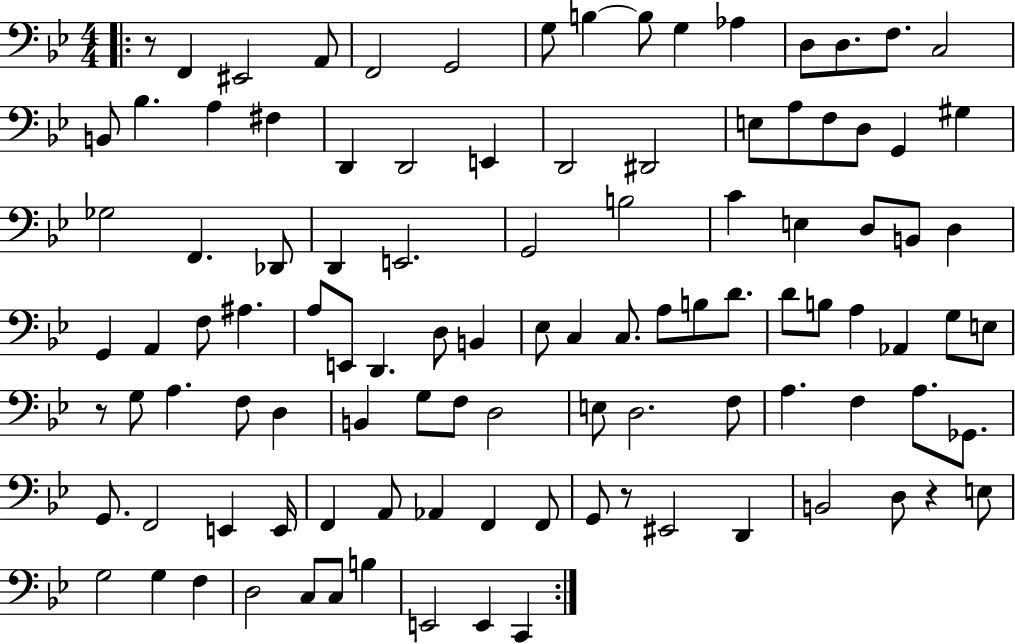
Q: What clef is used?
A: bass